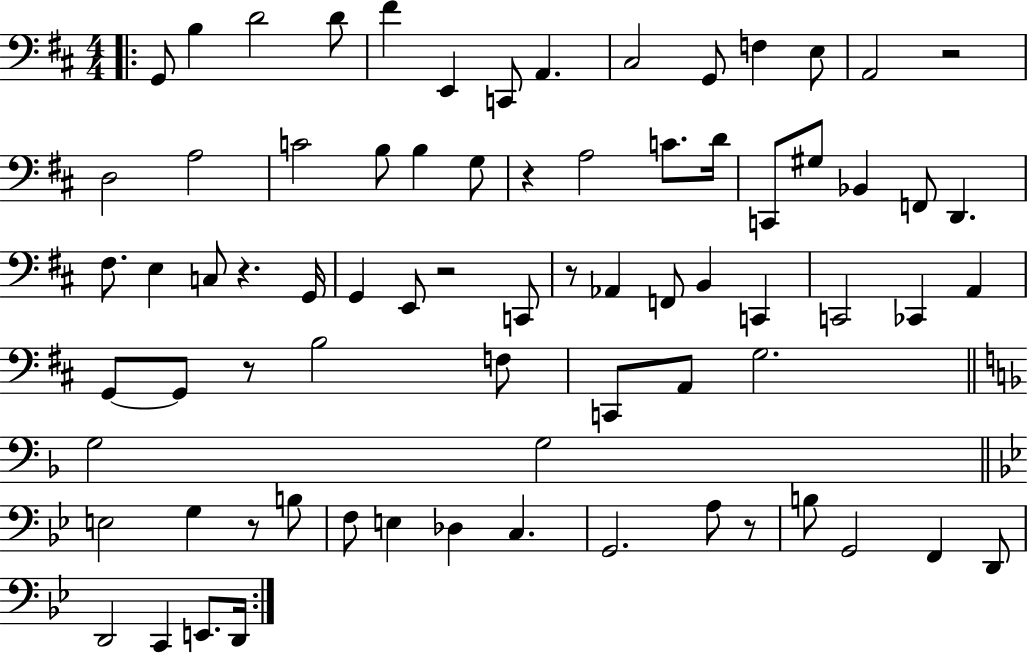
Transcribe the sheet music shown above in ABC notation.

X:1
T:
M:4/4
L:1/8
K:D clef=bass
|: G,, B,2 D4 D | F2 E,,2 =C,, A,,3 | C,4 G,, =F,2 E, | A,,4 z4 |
D,4 A,4 | =C4 B, B,2 G, | z2 A,4 =C3/2 D/2 | =C,, ^G, _B,,2 =F,, D,,3 |
F,3/2 E,2 =C, z3 G,,/2 | G,,2 E,, z4 =C,, | z _A,,2 =F,, B,,2 =C,,2 | =C,,4 _C,,2 A,,2 |
G,,- G,, z B,4 =F, | =C,, A,, G,6 ||
K:Dm clef=bass
G,4 G,4 ||
K:Bb clef=bass
=E,4 G,2 z =B, | F, =E,2 _D,2 C,3 | G,,6 A, z | =B, G,,4 F,,2 D,, |
D,,4 C,,2 =E,,3/2 D,,/2 :|